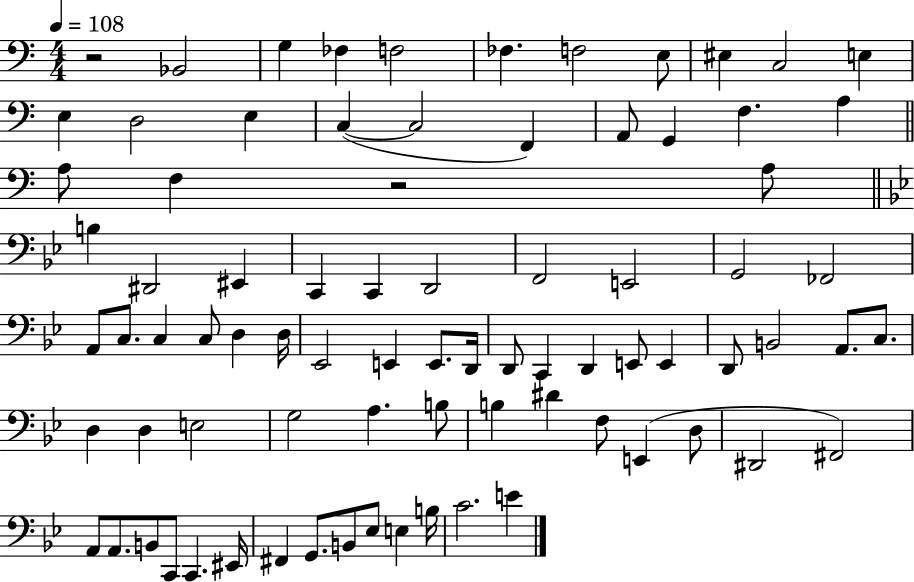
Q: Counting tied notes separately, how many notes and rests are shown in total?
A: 81